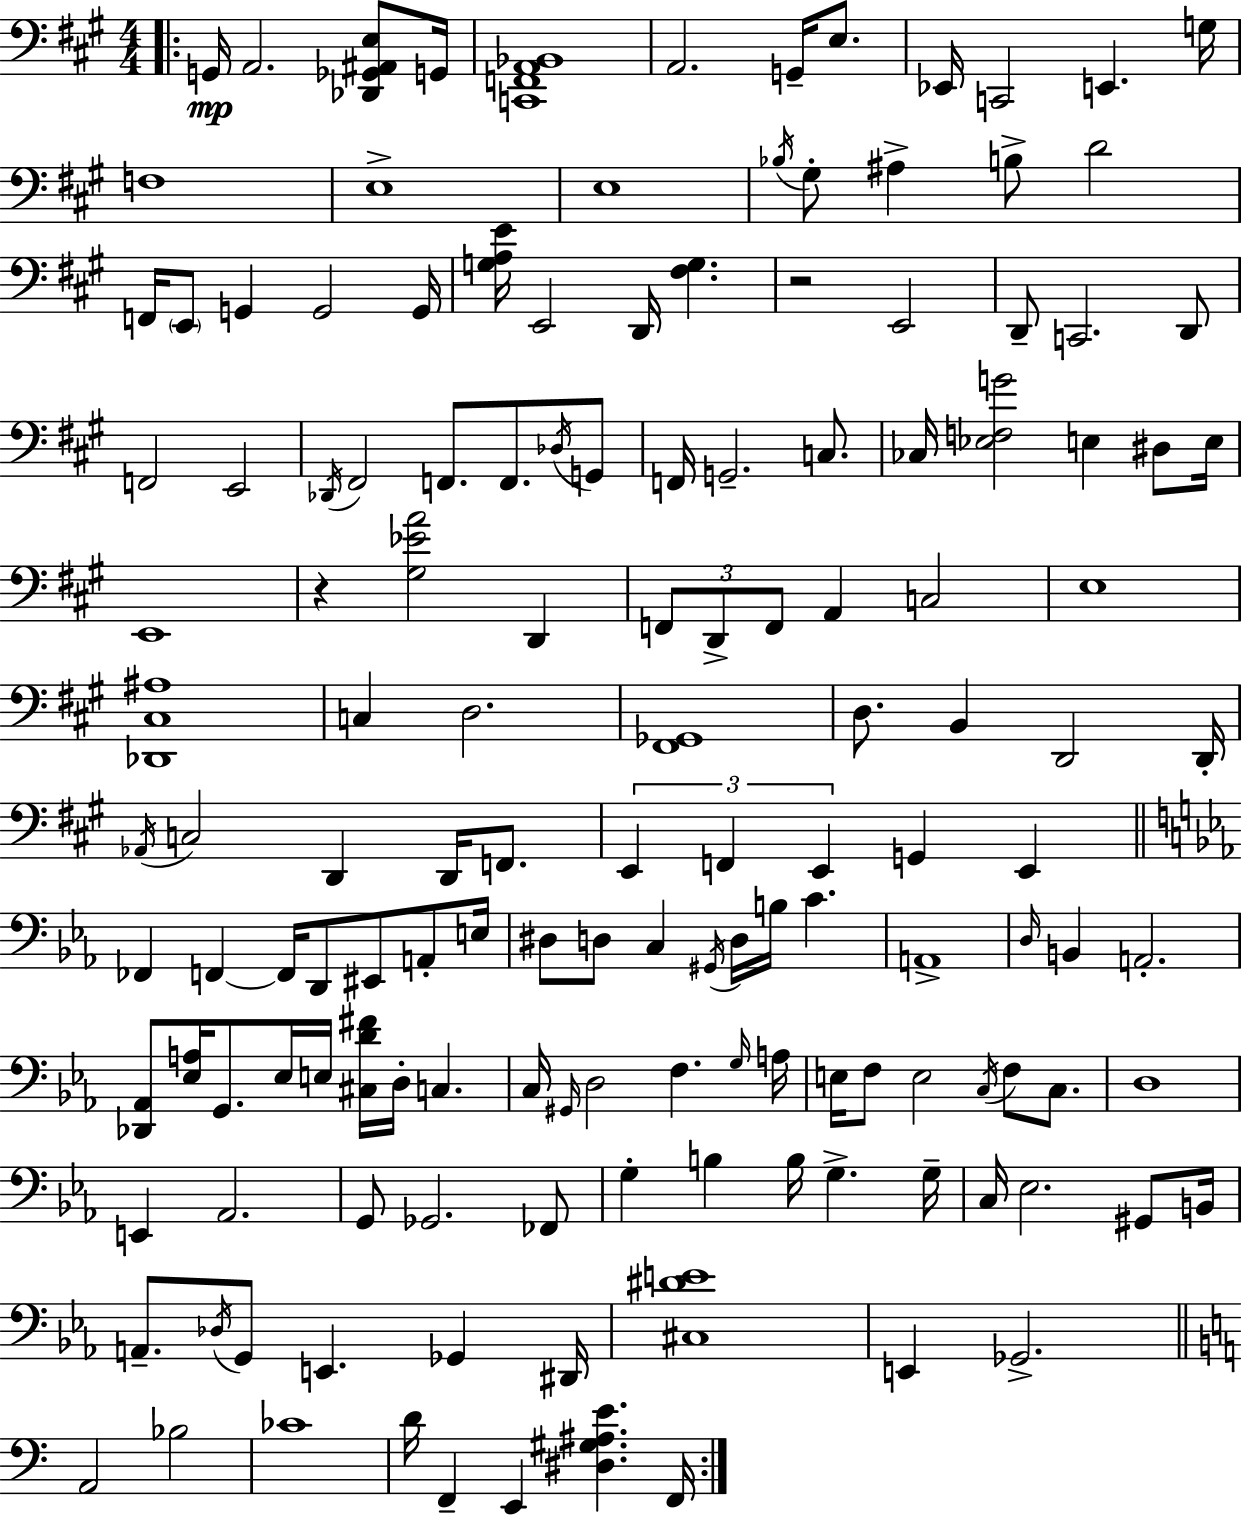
{
  \clef bass
  \numericTimeSignature
  \time 4/4
  \key a \major
  \repeat volta 2 { \bar ".|:" g,16\mp a,2. <des, ges, ais, e>8 g,16 | <c, f, a, bes,>1 | a,2. g,16-- e8. | ees,16 c,2 e,4. g16 | \break f1 | e1-> | e1 | \acciaccatura { bes16 } gis8-. ais4-> b8-> d'2 | \break f,16 \parenthesize e,8 g,4 g,2 g,16 | <g a e'>16 e,2 d,16 <fis g>4. | r2 e,2 | d,8-- c,2. d,8 | \break f,2 e,2 | \acciaccatura { des,16 } fis,2 f,8. f,8. \acciaccatura { des16 } g,8 | f,16 g,2.-- c8. | ces16 <ees f g'>2 e4 dis8 e16 | \break e,1 | r4 <gis ees' a'>2 d,4 | \tuplet 3/2 { f,8 d,8-> f,8 } a,4 c2 | e1 | \break <des, cis ais>1 | c4 d2. | <fis, ges,>1 | d8. b,4 d,2 d,16-. | \break \acciaccatura { aes,16 } c2 d,4 d,16 f,8. | \tuplet 3/2 { e,4 f,4 e,4 } g,4 e,4 | \bar "||" \break \key c \minor fes,4 f,4~ f,16 d,8 eis,8 a,8-. e16 | dis8 d8 c4 \acciaccatura { gis,16 } d16 b16 c'4. | a,1-> | \grace { d16 } b,4 a,2.-. | \break <des, aes,>8 <ees a>16 g,8. ees16 e16 <cis d' fis'>16 d16-. c4. | c16 \grace { gis,16 } d2 f4. \grace { g16 } a16 | e16 f8 e2 \acciaccatura { c16 } f8 c8. | d1 | \break e,4 aes,2. | g,8 ges,2. fes,8 | g4-. b4 b16 g4.-> g16-- | c16 ees2. gis,8 b,16 | \break a,8.-- \acciaccatura { des16 } g,8 e,4. ges,4 dis,16 | <cis dis' e'>1 | e,4 ges,2.-> | \bar "||" \break \key c \major a,2 bes2 | ces'1 | d'16 f,4-- e,4 <dis gis ais e'>4. f,16 | }
}